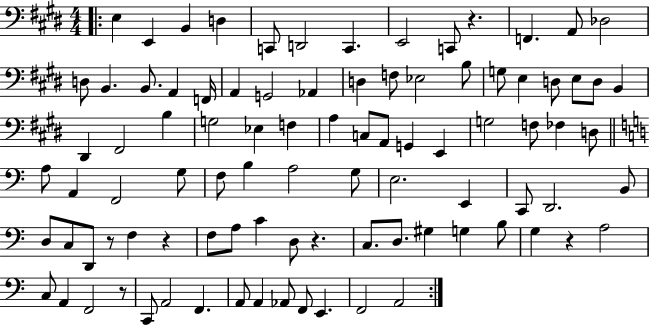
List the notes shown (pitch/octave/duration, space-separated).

E3/q E2/q B2/q D3/q C2/e D2/h C2/q. E2/h C2/e R/q. F2/q. A2/e Db3/h D3/e B2/q. B2/e. A2/q F2/s A2/q G2/h Ab2/q D3/q F3/e Eb3/h B3/e G3/e E3/q D3/e E3/e D3/e B2/q D#2/q F#2/h B3/q G3/h Eb3/q F3/q A3/q C3/e A2/e G2/q E2/q G3/h F3/e Fb3/q D3/e A3/e A2/q F2/h G3/e F3/e B3/q A3/h G3/e E3/h. E2/q C2/e D2/h. B2/e D3/e C3/e D2/e R/e F3/q R/q F3/e A3/e C4/q D3/e R/q. C3/e. D3/e. G#3/q G3/q B3/e G3/q R/q A3/h C3/e A2/q F2/h R/e C2/e A2/h F2/q. A2/e A2/q Ab2/e F2/e E2/q. F2/h A2/h